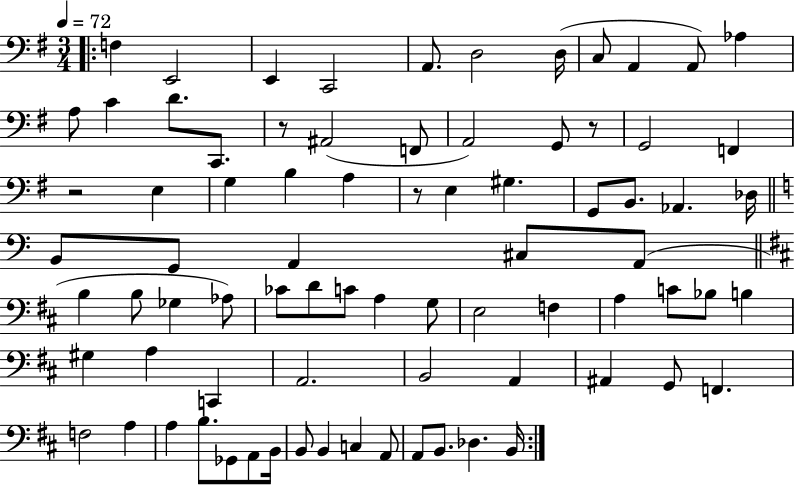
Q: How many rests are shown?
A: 4